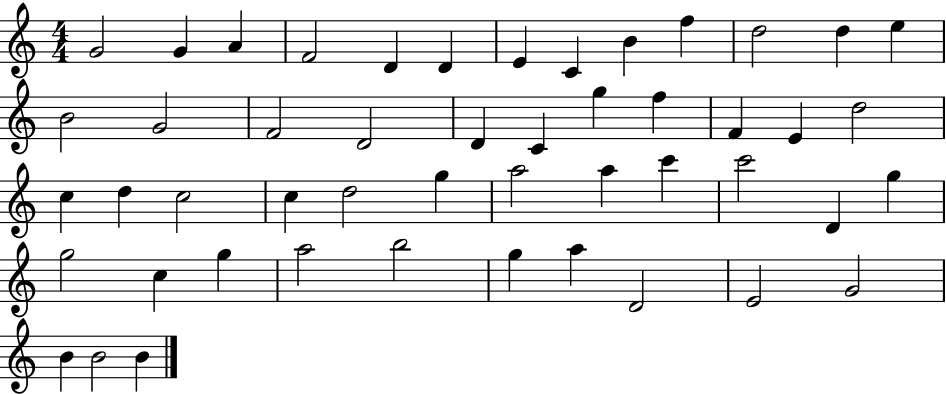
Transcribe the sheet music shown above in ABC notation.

X:1
T:
M:4/4
L:1/8
K:C
G4 G2 A2 | F4 D2 D2 | E2 C2 B2 f2 | d4 d2 e2 |
B4 G4 | F4 D4 | D2 C2 g2 f2 | F2 E2 d4 |
c2 d2 c4 | c2 d4 g2 | a4 a2 c'2 | c'4 D2 g2 |
g4 c2 g2 | a4 b4 | g2 a2 D4 | E4 G4 |
B2 B4 B2 |]